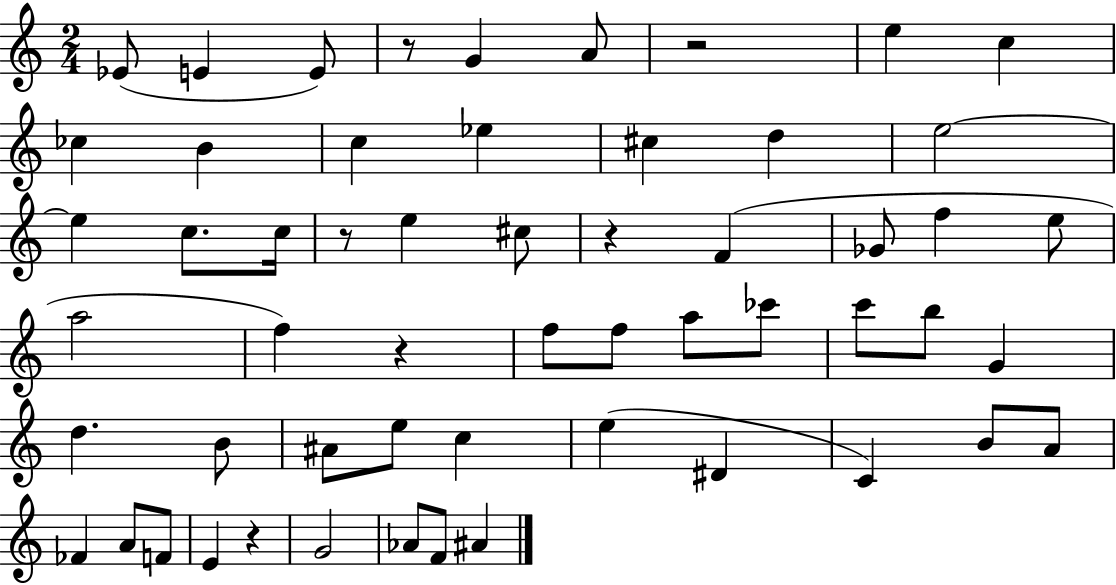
{
  \clef treble
  \numericTimeSignature
  \time 2/4
  \key c \major
  ees'8( e'4 e'8) | r8 g'4 a'8 | r2 | e''4 c''4 | \break ces''4 b'4 | c''4 ees''4 | cis''4 d''4 | e''2~ | \break e''4 c''8. c''16 | r8 e''4 cis''8 | r4 f'4( | ges'8 f''4 e''8 | \break a''2 | f''4) r4 | f''8 f''8 a''8 ces'''8 | c'''8 b''8 g'4 | \break d''4. b'8 | ais'8 e''8 c''4 | e''4( dis'4 | c'4) b'8 a'8 | \break fes'4 a'8 f'8 | e'4 r4 | g'2 | aes'8 f'8 ais'4 | \break \bar "|."
}